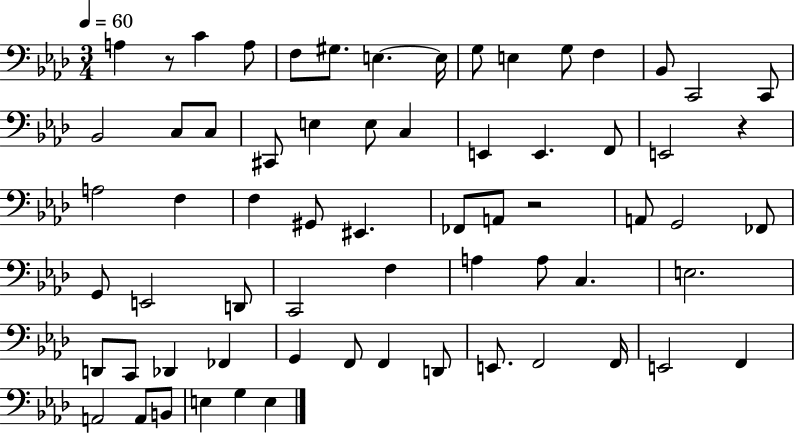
A3/q R/e C4/q A3/e F3/e G#3/e. E3/q. E3/s G3/e E3/q G3/e F3/q Bb2/e C2/h C2/e Bb2/h C3/e C3/e C#2/e E3/q E3/e C3/q E2/q E2/q. F2/e E2/h R/q A3/h F3/q F3/q G#2/e E#2/q. Fb2/e A2/e R/h A2/e G2/h Fb2/e G2/e E2/h D2/e C2/h F3/q A3/q A3/e C3/q. E3/h. D2/e C2/e Db2/q Fb2/q G2/q F2/e F2/q D2/e E2/e. F2/h F2/s E2/h F2/q A2/h A2/e B2/e E3/q G3/q E3/q